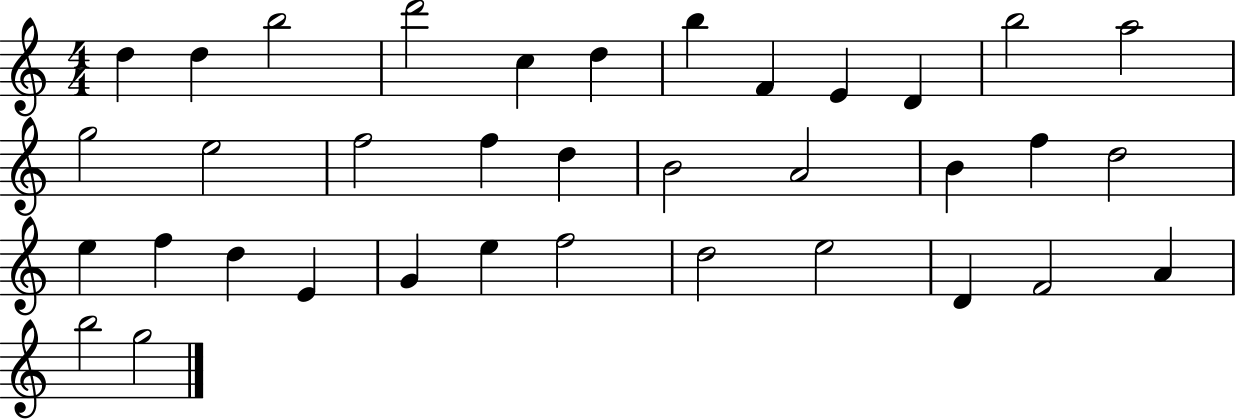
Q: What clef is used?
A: treble